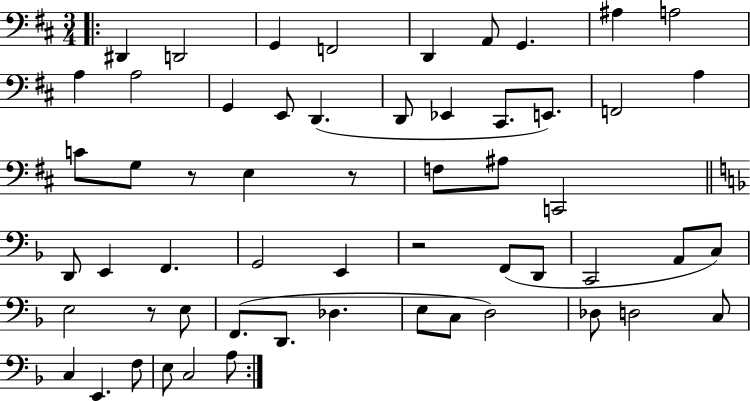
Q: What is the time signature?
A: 3/4